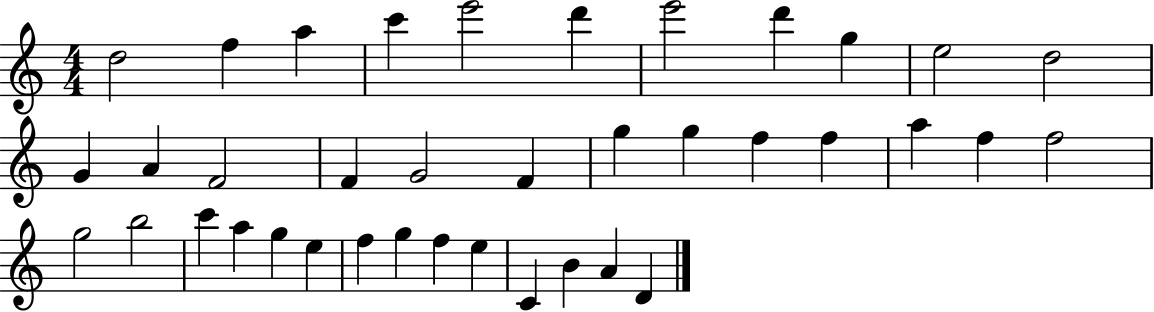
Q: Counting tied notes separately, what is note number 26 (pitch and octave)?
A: B5